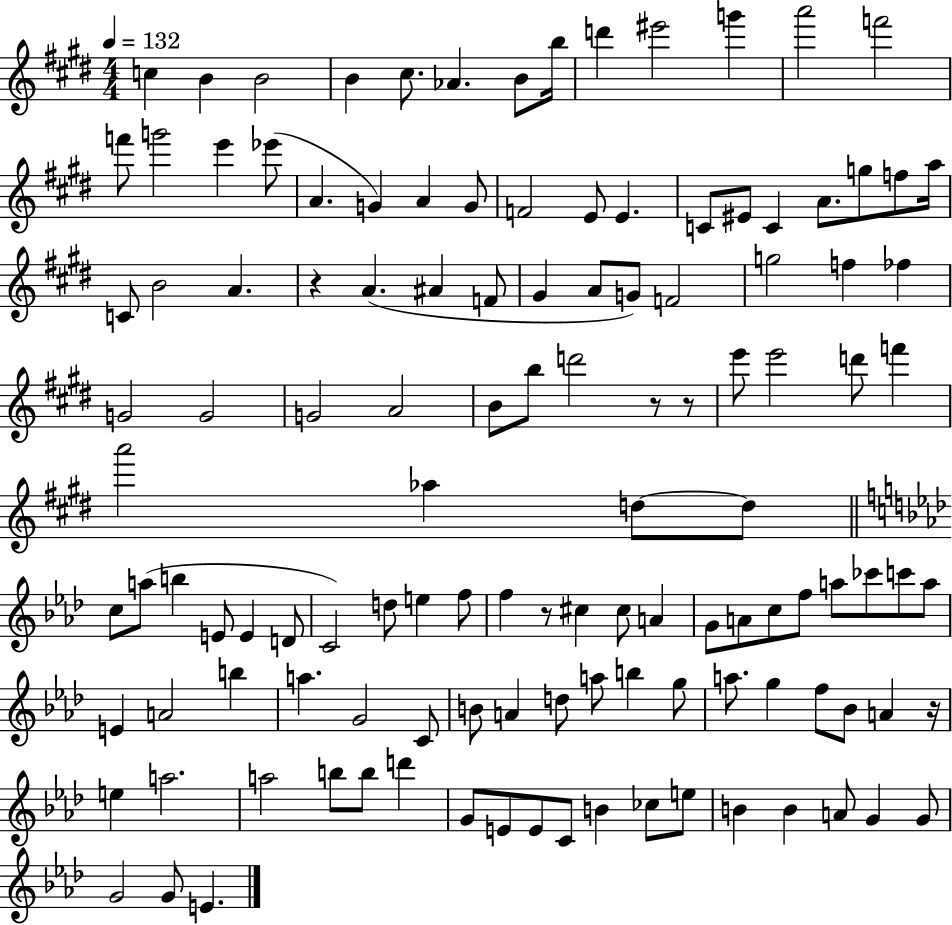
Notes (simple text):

C5/q B4/q B4/h B4/q C#5/e. Ab4/q. B4/e B5/s D6/q E#6/h G6/q A6/h F6/h F6/e G6/h E6/q Eb6/e A4/q. G4/q A4/q G4/e F4/h E4/e E4/q. C4/e E#4/e C4/q A4/e. G5/e F5/e A5/s C4/e B4/h A4/q. R/q A4/q. A#4/q F4/e G#4/q A4/e G4/e F4/h G5/h F5/q Fb5/q G4/h G4/h G4/h A4/h B4/e B5/e D6/h R/e R/e E6/e E6/h D6/e F6/q A6/h Ab5/q D5/e D5/e C5/e A5/e B5/q E4/e E4/q D4/e C4/h D5/e E5/q F5/e F5/q R/e C#5/q C#5/e A4/q G4/e A4/e C5/e F5/e A5/e Cb6/e C6/e A5/e E4/q A4/h B5/q A5/q. G4/h C4/e B4/e A4/q D5/e A5/e B5/q G5/e A5/e. G5/q F5/e Bb4/e A4/q R/s E5/q A5/h. A5/h B5/e B5/e D6/q G4/e E4/e E4/e C4/e B4/q Cb5/e E5/e B4/q B4/q A4/e G4/q G4/e G4/h G4/e E4/q.